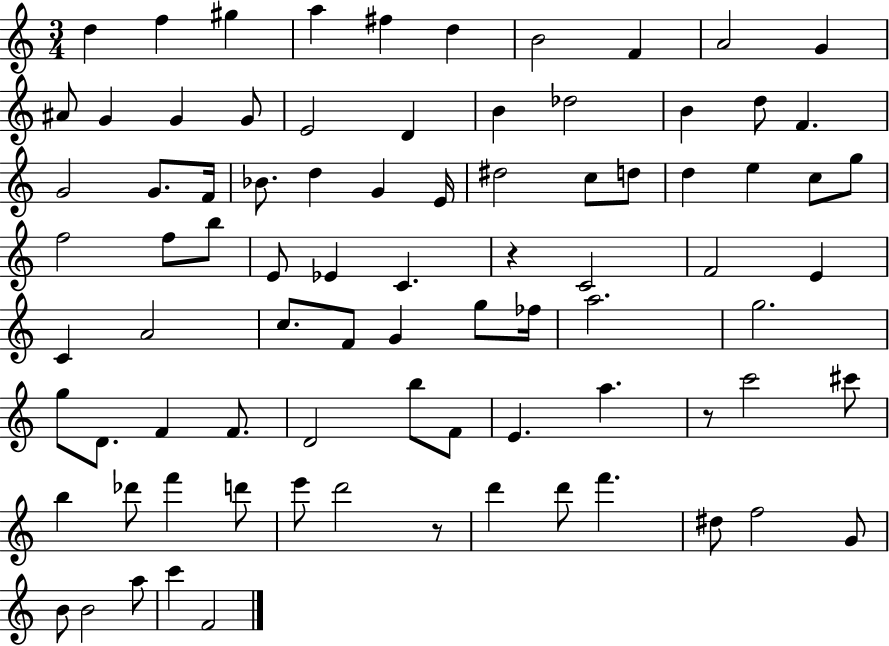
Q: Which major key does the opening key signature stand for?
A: C major